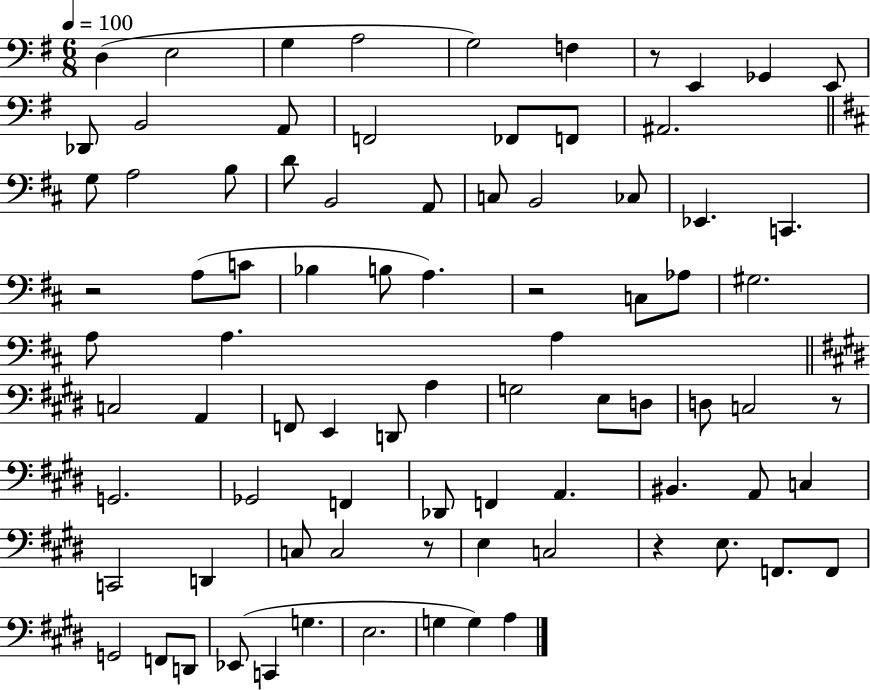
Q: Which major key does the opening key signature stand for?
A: G major